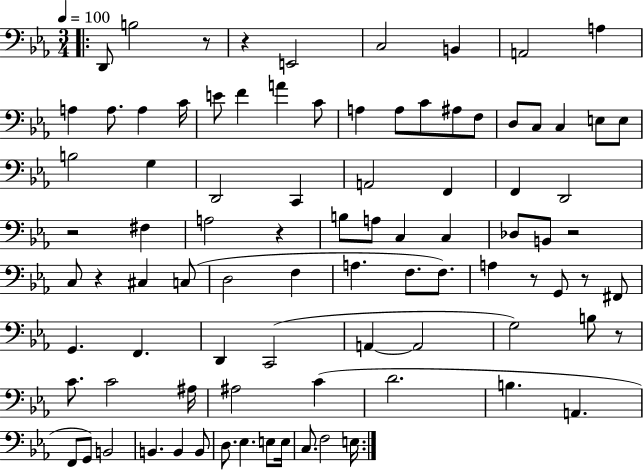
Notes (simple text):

D2/e B3/h R/e R/q E2/h C3/h B2/q A2/h A3/q A3/q A3/e. A3/q C4/s E4/e F4/q A4/q C4/e A3/q A3/e C4/e A#3/e F3/e D3/e C3/e C3/q E3/e E3/e B3/h G3/q D2/h C2/q A2/h F2/q F2/q D2/h R/h F#3/q A3/h R/q B3/e A3/e C3/q C3/q Db3/e B2/e R/h C3/e R/q C#3/q C3/e D3/h F3/q A3/q. F3/e. F3/e. A3/q R/e G2/e R/e F#2/e G2/q. F2/q. D2/q C2/h A2/q A2/h G3/h B3/e R/e C4/e. C4/h A#3/s A#3/h C4/q D4/h. B3/q. A2/q. F2/e G2/e B2/h B2/q. B2/q B2/e D3/e. Eb3/q. E3/e E3/s C3/e. F3/h E3/s